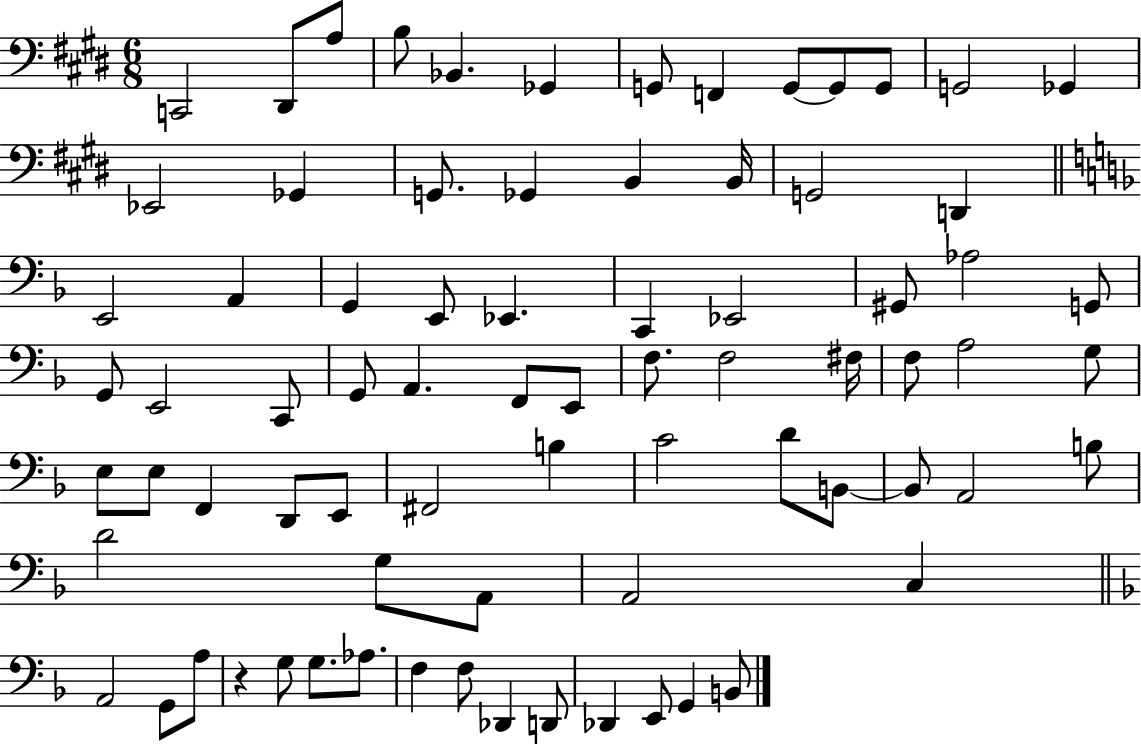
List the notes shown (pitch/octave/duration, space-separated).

C2/h D#2/e A3/e B3/e Bb2/q. Gb2/q G2/e F2/q G2/e G2/e G2/e G2/h Gb2/q Eb2/h Gb2/q G2/e. Gb2/q B2/q B2/s G2/h D2/q E2/h A2/q G2/q E2/e Eb2/q. C2/q Eb2/h G#2/e Ab3/h G2/e G2/e E2/h C2/e G2/e A2/q. F2/e E2/e F3/e. F3/h F#3/s F3/e A3/h G3/e E3/e E3/e F2/q D2/e E2/e F#2/h B3/q C4/h D4/e B2/e B2/e A2/h B3/e D4/h G3/e A2/e A2/h C3/q A2/h G2/e A3/e R/q G3/e G3/e. Ab3/e. F3/q F3/e Db2/q D2/e Db2/q E2/e G2/q B2/e